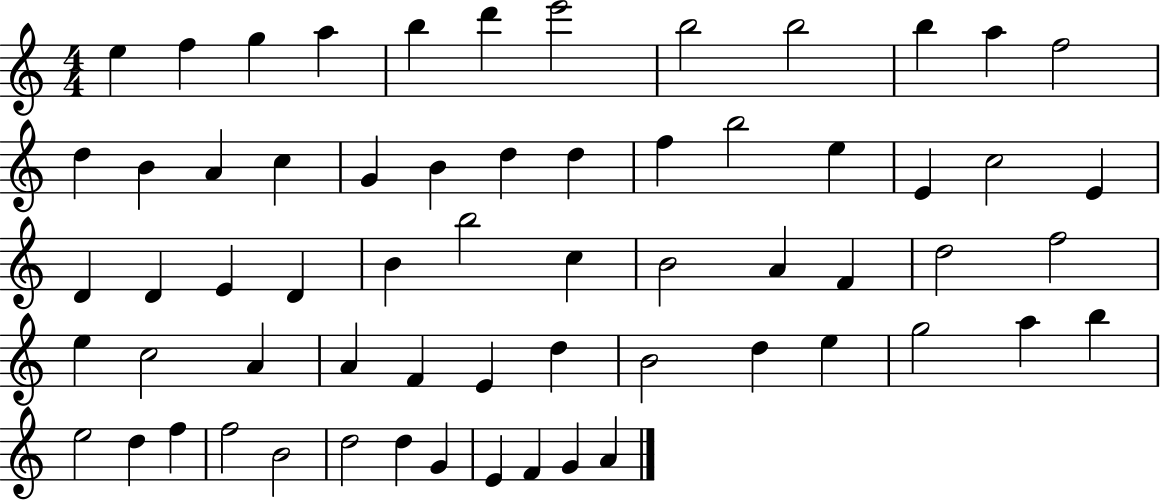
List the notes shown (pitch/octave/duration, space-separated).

E5/q F5/q G5/q A5/q B5/q D6/q E6/h B5/h B5/h B5/q A5/q F5/h D5/q B4/q A4/q C5/q G4/q B4/q D5/q D5/q F5/q B5/h E5/q E4/q C5/h E4/q D4/q D4/q E4/q D4/q B4/q B5/h C5/q B4/h A4/q F4/q D5/h F5/h E5/q C5/h A4/q A4/q F4/q E4/q D5/q B4/h D5/q E5/q G5/h A5/q B5/q E5/h D5/q F5/q F5/h B4/h D5/h D5/q G4/q E4/q F4/q G4/q A4/q